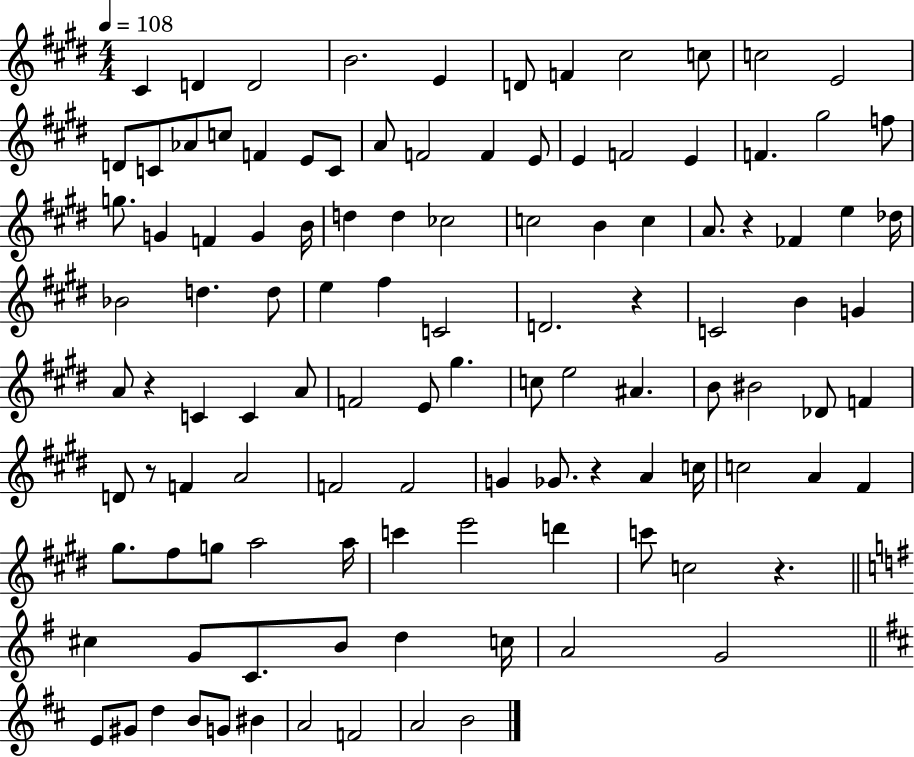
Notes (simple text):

C#4/q D4/q D4/h B4/h. E4/q D4/e F4/q C#5/h C5/e C5/h E4/h D4/e C4/e Ab4/e C5/e F4/q E4/e C4/e A4/e F4/h F4/q E4/e E4/q F4/h E4/q F4/q. G#5/h F5/e G5/e. G4/q F4/q G4/q B4/s D5/q D5/q Cb5/h C5/h B4/q C5/q A4/e. R/q Fb4/q E5/q Db5/s Bb4/h D5/q. D5/e E5/q F#5/q C4/h D4/h. R/q C4/h B4/q G4/q A4/e R/q C4/q C4/q A4/e F4/h E4/e G#5/q. C5/e E5/h A#4/q. B4/e B#4/h Db4/e F4/q D4/e R/e F4/q A4/h F4/h F4/h G4/q Gb4/e. R/q A4/q C5/s C5/h A4/q F#4/q G#5/e. F#5/e G5/e A5/h A5/s C6/q E6/h D6/q C6/e C5/h R/q. C#5/q G4/e C4/e. B4/e D5/q C5/s A4/h G4/h E4/e G#4/e D5/q B4/e G4/e B#4/q A4/h F4/h A4/h B4/h